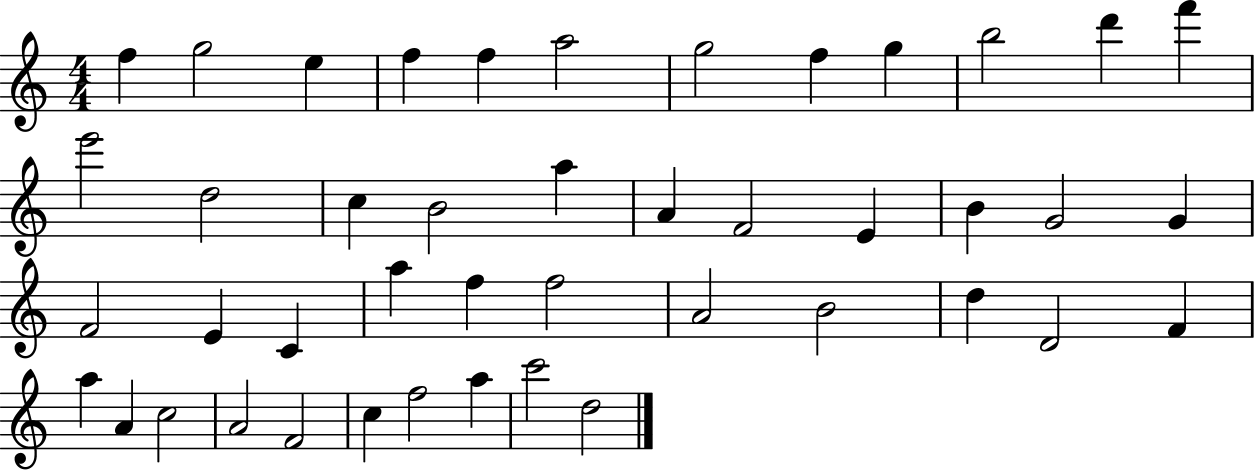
X:1
T:
M:4/4
L:1/8
K:C
f2 g4 e2 | f2 f2 a4 | g4 f2 g2 | b4 d'2 f'2 |
e'4 d4 | c2 B4 a2 | A2 F4 E2 | B2 G4 G2 |
F4 E2 C2 | a2 f2 f4 | A4 B4 | d2 D4 F2 |
a2 A2 c4 | A4 F4 | c2 f4 a2 | c'4 d4 |]